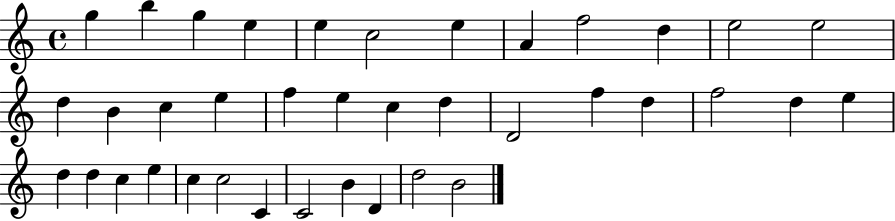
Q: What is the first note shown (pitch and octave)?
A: G5